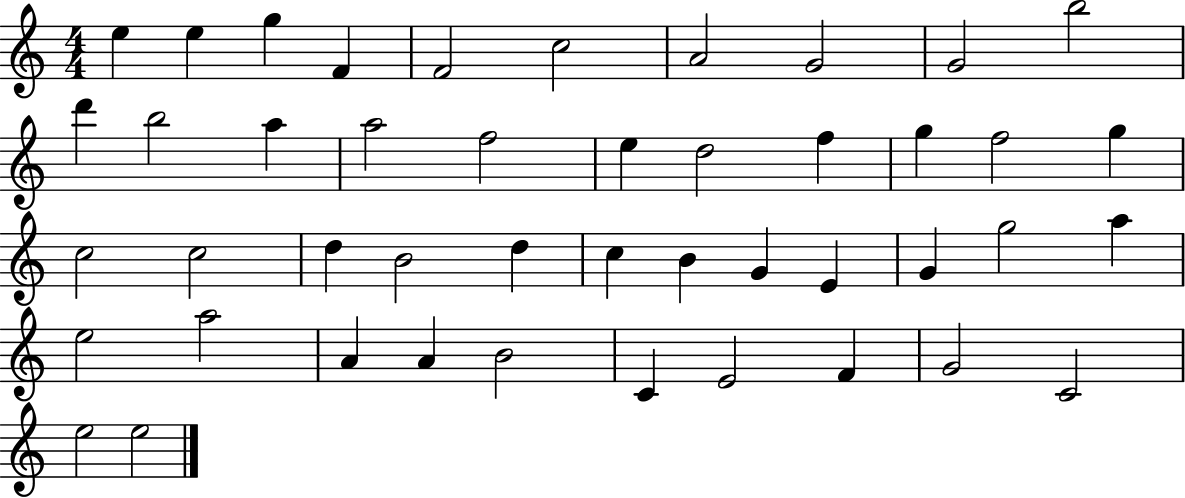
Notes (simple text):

E5/q E5/q G5/q F4/q F4/h C5/h A4/h G4/h G4/h B5/h D6/q B5/h A5/q A5/h F5/h E5/q D5/h F5/q G5/q F5/h G5/q C5/h C5/h D5/q B4/h D5/q C5/q B4/q G4/q E4/q G4/q G5/h A5/q E5/h A5/h A4/q A4/q B4/h C4/q E4/h F4/q G4/h C4/h E5/h E5/h